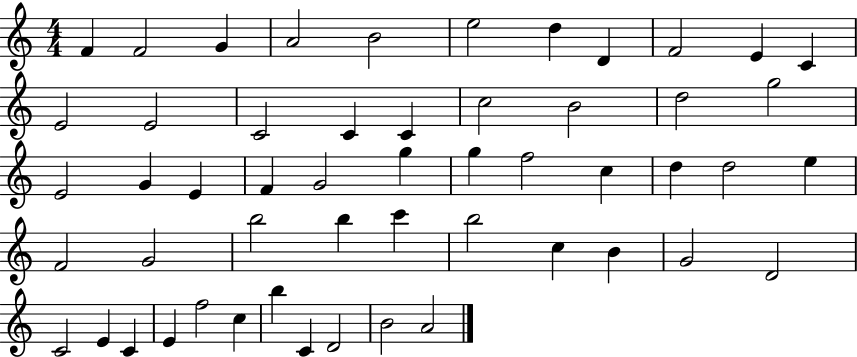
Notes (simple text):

F4/q F4/h G4/q A4/h B4/h E5/h D5/q D4/q F4/h E4/q C4/q E4/h E4/h C4/h C4/q C4/q C5/h B4/h D5/h G5/h E4/h G4/q E4/q F4/q G4/h G5/q G5/q F5/h C5/q D5/q D5/h E5/q F4/h G4/h B5/h B5/q C6/q B5/h C5/q B4/q G4/h D4/h C4/h E4/q C4/q E4/q F5/h C5/q B5/q C4/q D4/h B4/h A4/h